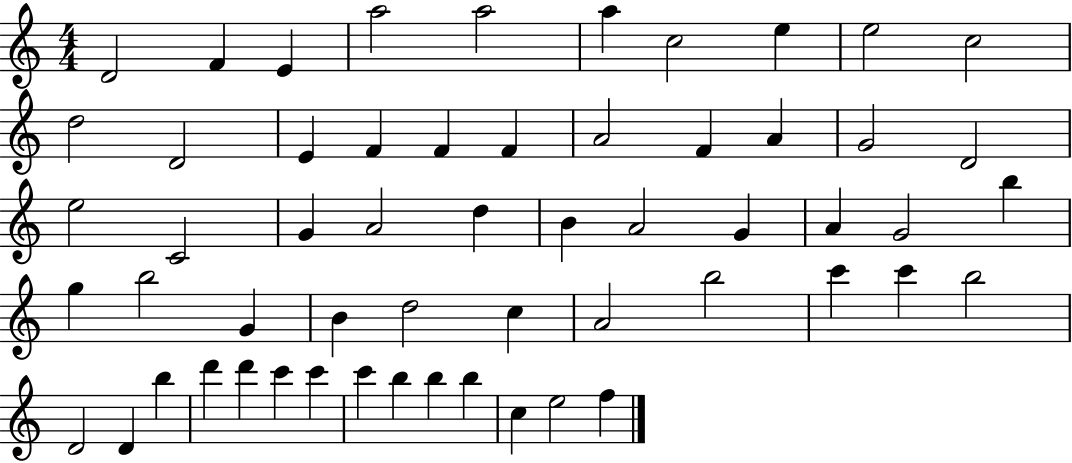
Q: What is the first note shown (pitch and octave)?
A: D4